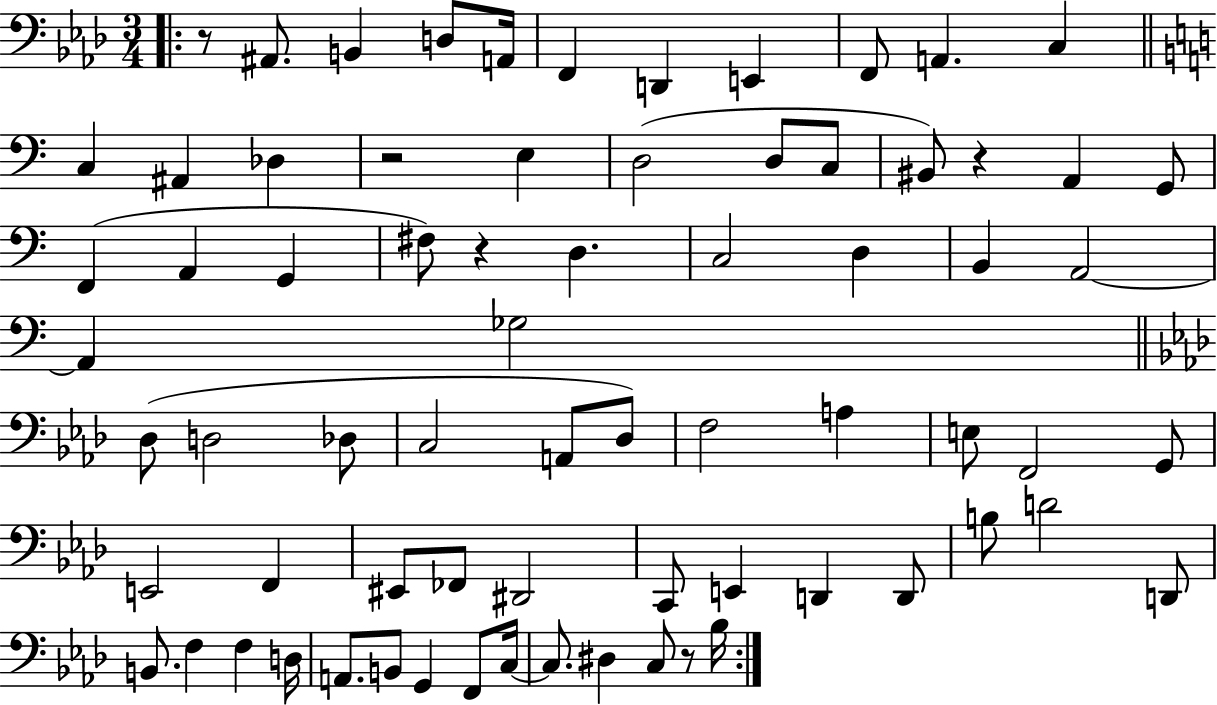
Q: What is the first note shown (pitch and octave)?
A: A#2